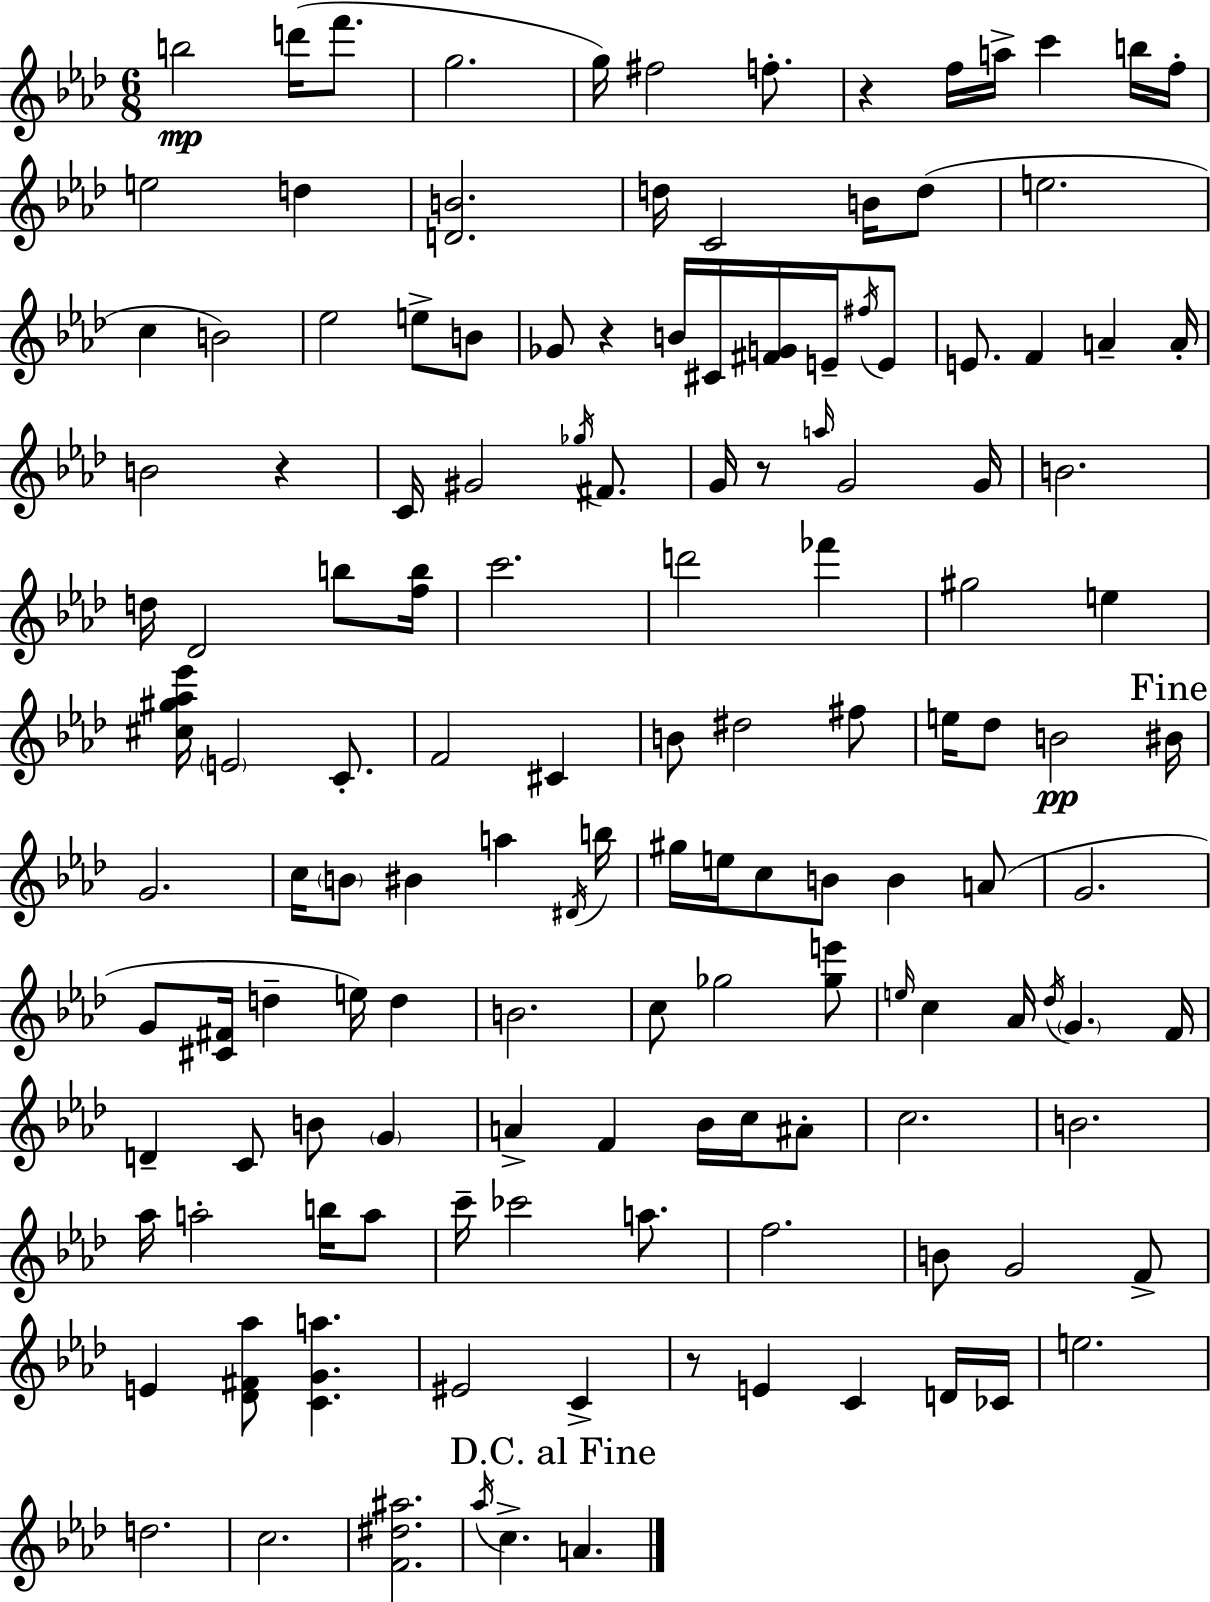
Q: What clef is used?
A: treble